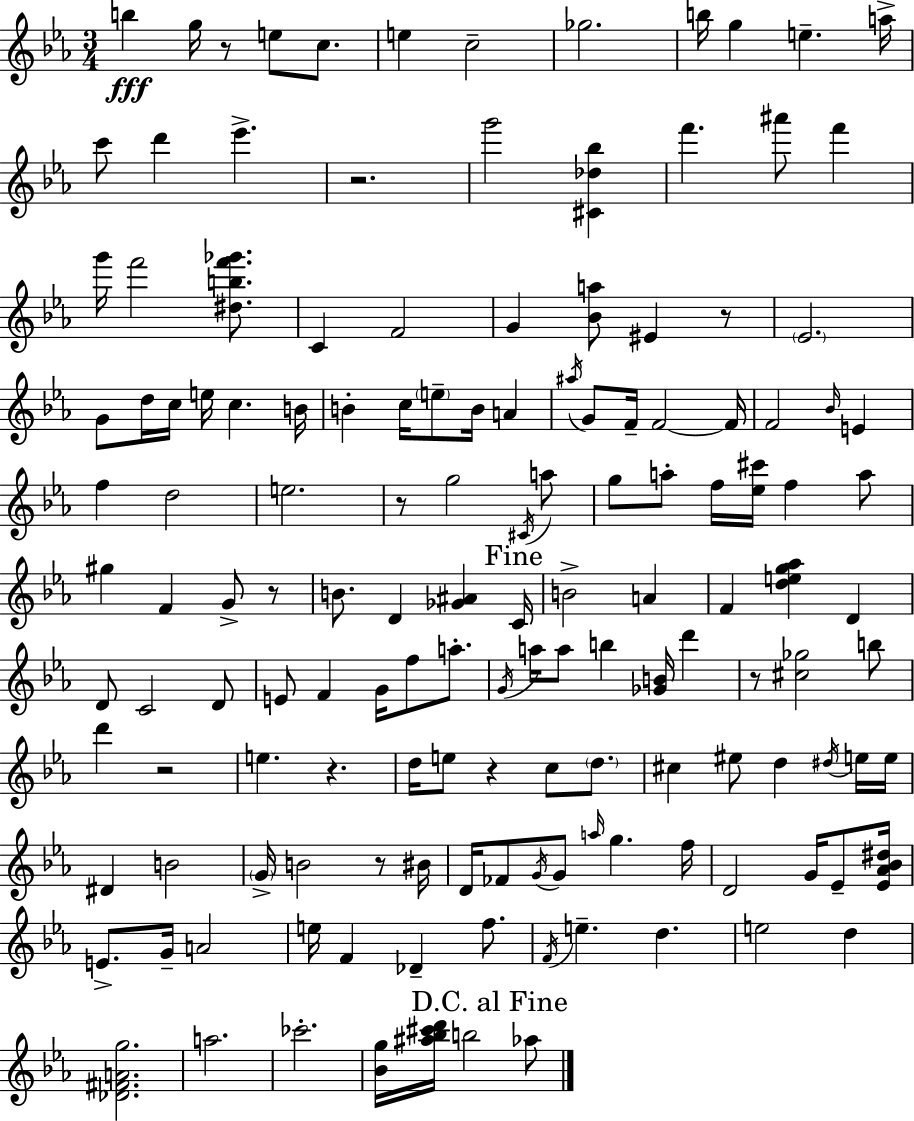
B5/q G5/s R/e E5/e C5/e. E5/q C5/h Gb5/h. B5/s G5/q E5/q. A5/s C6/e D6/q Eb6/q. R/h. G6/h [C#4,Db5,Bb5]/q F6/q. A#6/e F6/q G6/s F6/h [D#5,B5,F6,Gb6]/e. C4/q F4/h G4/q [Bb4,A5]/e E#4/q R/e Eb4/h. G4/e D5/s C5/s E5/s C5/q. B4/s B4/q C5/s E5/e B4/s A4/q {A#5/s} G4/e F4/s F4/h F4/s F4/h {Bb4/s} E4/q F5/q D5/h E5/h. R/e G5/h {C#4/s} A5/e G5/e A5/e F5/s [Eb5,C#6]/s F5/q A5/e G#5/q F4/q G4/e R/e B4/e. D4/q [Gb4,A#4]/q C4/s B4/h A4/q F4/q [D5,E5,G5,Ab5]/q D4/q D4/e C4/h D4/e E4/e F4/q G4/s F5/e A5/e. {G4/s} A5/s A5/e B5/q [Gb4,B4]/s D6/q R/e [C#5,Gb5]/h B5/e D6/q R/h E5/q. R/q. D5/s E5/e R/q C5/e D5/e. C#5/q E#5/e D5/q {D#5/s} E5/s E5/s D#4/q B4/h G4/s B4/h R/e B#4/s D4/s Fb4/e {G4/s} G4/e {A5/s} G5/q. F5/s D4/h G4/s Eb4/e [Eb4,Ab4,Bb4,D#5]/s E4/e. G4/s A4/h E5/s F4/q Db4/q F5/e. {F4/s} E5/q. D5/q. E5/h D5/q [Db4,F#4,A4,G5]/h. A5/h. Cb6/h. [Bb4,G5]/s [A#5,Bb5,C#6,D6]/s B5/h Ab5/e